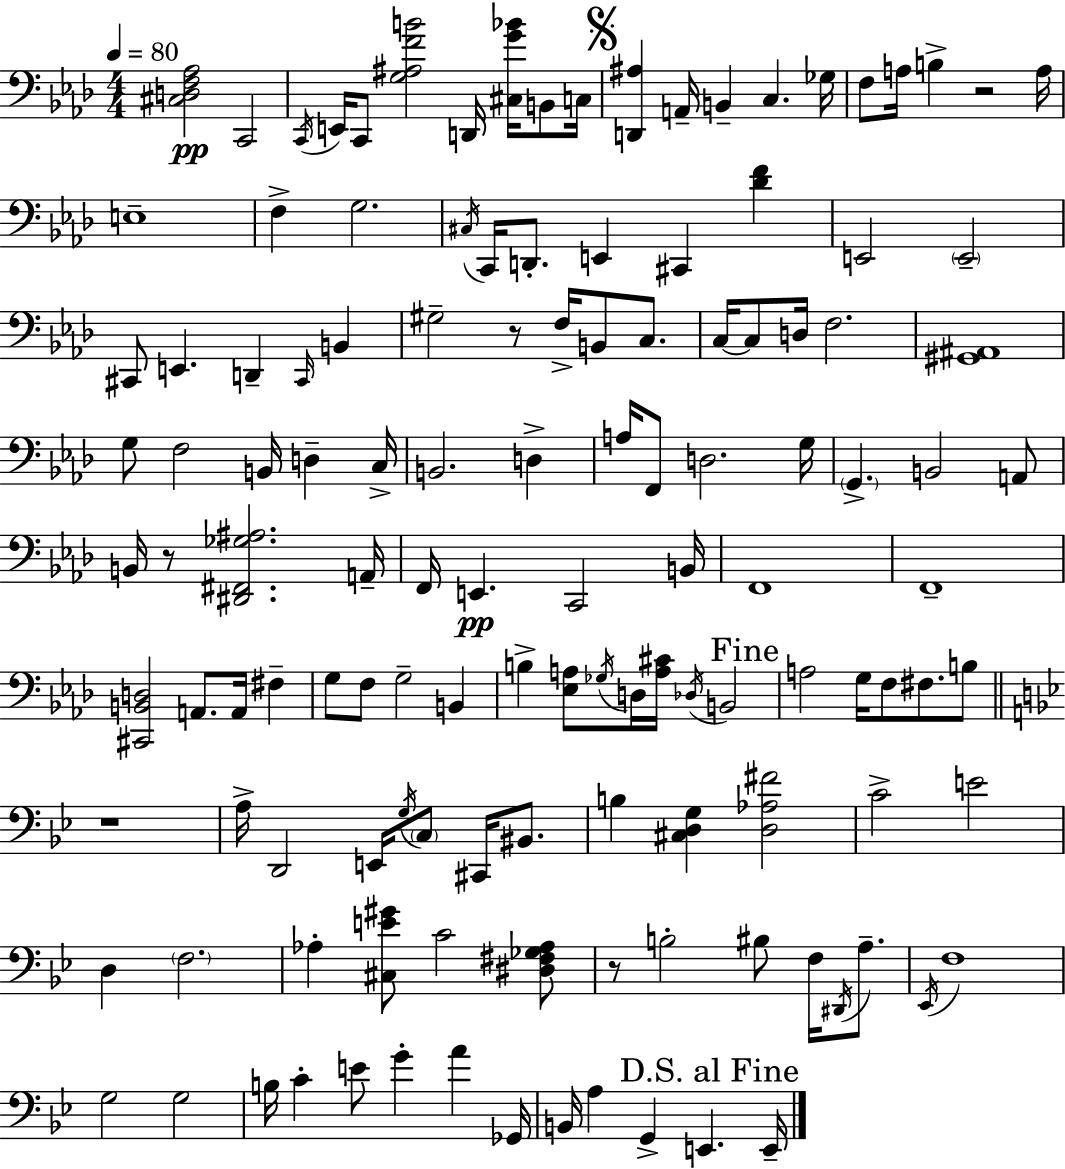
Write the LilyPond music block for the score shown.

{
  \clef bass
  \numericTimeSignature
  \time 4/4
  \key f \minor
  \tempo 4 = 80
  <cis d f aes>2\pp c,2 | \acciaccatura { c,16 } e,16 c,8 <g ais f' b'>2 d,16 <cis g' bes'>16 b,8 c16 | \mark \markup { \musicglyph "scripts.segno" } <d, ais>4 a,16-- b,4-- c4. ges16 | f8 a16 b4-> r2 a16 | \break e1-- | f4-> g2. | \acciaccatura { cis16 } c,16 d,8.-. e,4 cis,4 <des' f'>4 | e,2 \parenthesize e,2-- | \break cis,8 e,4. d,4-- \grace { cis,16 } b,4 | gis2-- r8 f16-> b,8 c8. | c16~ c8 d16 f2. | <gis, ais,>1 | \break g8 f2 b,16 d4-- c16-> | b,2. d4-> | a16 f,8 d2. g16 | \parenthesize g,4.-> b,2 a,8 | \break b,16 r8 <dis, fis, ges ais>2. a,16-- | f,16 e,4.\pp c,2 b,16 | f,1 | f,1-- | \break <cis, b, d>2 a,8. a,16 fis4-- | g8 f8 g2-- b,4 | b4-> <ees a>8 \acciaccatura { ges16 } d16 <a cis'>16 \acciaccatura { des16 } b,2 | \once \override Score.RehearsalMark.break-visibility = #begin-of-line-invisible \once \override Score.RehearsalMark.self-alignment-X = #RIGHT \mark "Fine" a2 g16 f8 fis8. b8 | \break \bar "||" \break \key bes \major r1 | a16-> d,2 e,16 \acciaccatura { g16 } \parenthesize c8 cis,16 bis,8. | b4 <cis d g>4 <d aes fis'>2 | c'2-> e'2 | \break d4 \parenthesize f2. | aes4-. <cis e' gis'>8 c'2 <dis fis ges aes>8 | r8 b2-. bis8 f16 \acciaccatura { dis,16 } a8.-- | \acciaccatura { ees,16 } f1 | \break g2 g2 | b16 c'4-. e'8 g'4-. a'4 ges,16 | b,16 a4 g,4-> e,4. e,16-- | \once \override Score.RehearsalMark.break-visibility = #begin-of-line-invisible \once \override Score.RehearsalMark.self-alignment-X = #RIGHT \mark "D.S. al Fine" \bar "|."
}